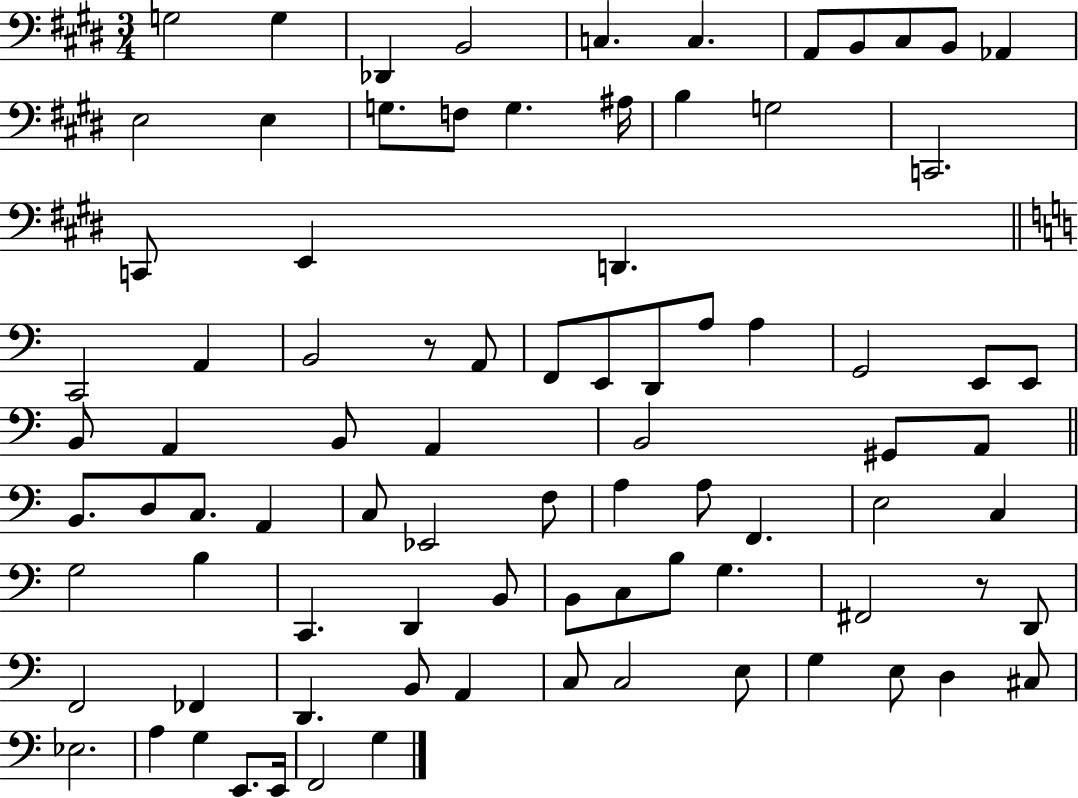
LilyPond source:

{
  \clef bass
  \numericTimeSignature
  \time 3/4
  \key e \major
  g2 g4 | des,4 b,2 | c4. c4. | a,8 b,8 cis8 b,8 aes,4 | \break e2 e4 | g8. f8 g4. ais16 | b4 g2 | c,2. | \break c,8 e,4 d,4. | \bar "||" \break \key c \major c,2 a,4 | b,2 r8 a,8 | f,8 e,8 d,8 a8 a4 | g,2 e,8 e,8 | \break b,8 a,4 b,8 a,4 | b,2 gis,8 a,8 | \bar "||" \break \key c \major b,8. d8 c8. a,4 | c8 ees,2 f8 | a4 a8 f,4. | e2 c4 | \break g2 b4 | c,4. d,4 b,8 | b,8 c8 b8 g4. | fis,2 r8 d,8 | \break f,2 fes,4 | d,4. b,8 a,4 | c8 c2 e8 | g4 e8 d4 cis8 | \break ees2. | a4 g4 e,8. e,16 | f,2 g4 | \bar "|."
}